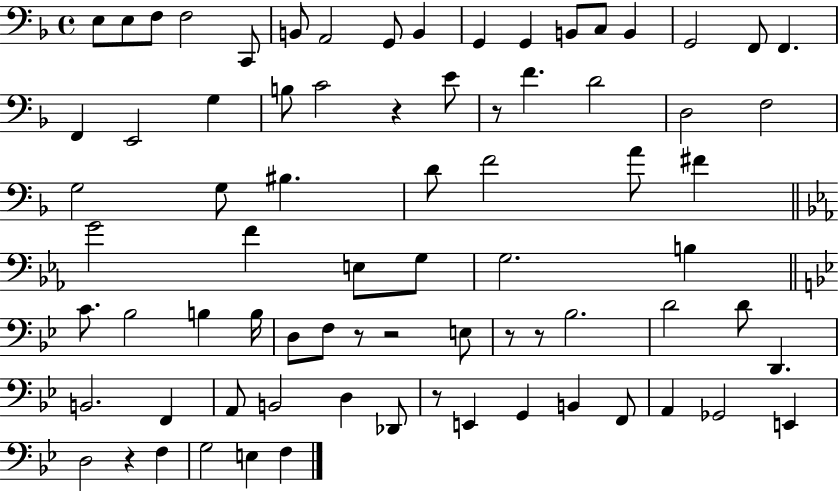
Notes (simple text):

E3/e E3/e F3/e F3/h C2/e B2/e A2/h G2/e B2/q G2/q G2/q B2/e C3/e B2/q G2/h F2/e F2/q. F2/q E2/h G3/q B3/e C4/h R/q E4/e R/e F4/q. D4/h D3/h F3/h G3/h G3/e B#3/q. D4/e F4/h A4/e F#4/q G4/h F4/q E3/e G3/e G3/h. B3/q C4/e. Bb3/h B3/q B3/s D3/e F3/e R/e R/h E3/e R/e R/e Bb3/h. D4/h D4/e D2/q. B2/h. F2/q A2/e B2/h D3/q Db2/e R/e E2/q G2/q B2/q F2/e A2/q Gb2/h E2/q D3/h R/q F3/q G3/h E3/q F3/q